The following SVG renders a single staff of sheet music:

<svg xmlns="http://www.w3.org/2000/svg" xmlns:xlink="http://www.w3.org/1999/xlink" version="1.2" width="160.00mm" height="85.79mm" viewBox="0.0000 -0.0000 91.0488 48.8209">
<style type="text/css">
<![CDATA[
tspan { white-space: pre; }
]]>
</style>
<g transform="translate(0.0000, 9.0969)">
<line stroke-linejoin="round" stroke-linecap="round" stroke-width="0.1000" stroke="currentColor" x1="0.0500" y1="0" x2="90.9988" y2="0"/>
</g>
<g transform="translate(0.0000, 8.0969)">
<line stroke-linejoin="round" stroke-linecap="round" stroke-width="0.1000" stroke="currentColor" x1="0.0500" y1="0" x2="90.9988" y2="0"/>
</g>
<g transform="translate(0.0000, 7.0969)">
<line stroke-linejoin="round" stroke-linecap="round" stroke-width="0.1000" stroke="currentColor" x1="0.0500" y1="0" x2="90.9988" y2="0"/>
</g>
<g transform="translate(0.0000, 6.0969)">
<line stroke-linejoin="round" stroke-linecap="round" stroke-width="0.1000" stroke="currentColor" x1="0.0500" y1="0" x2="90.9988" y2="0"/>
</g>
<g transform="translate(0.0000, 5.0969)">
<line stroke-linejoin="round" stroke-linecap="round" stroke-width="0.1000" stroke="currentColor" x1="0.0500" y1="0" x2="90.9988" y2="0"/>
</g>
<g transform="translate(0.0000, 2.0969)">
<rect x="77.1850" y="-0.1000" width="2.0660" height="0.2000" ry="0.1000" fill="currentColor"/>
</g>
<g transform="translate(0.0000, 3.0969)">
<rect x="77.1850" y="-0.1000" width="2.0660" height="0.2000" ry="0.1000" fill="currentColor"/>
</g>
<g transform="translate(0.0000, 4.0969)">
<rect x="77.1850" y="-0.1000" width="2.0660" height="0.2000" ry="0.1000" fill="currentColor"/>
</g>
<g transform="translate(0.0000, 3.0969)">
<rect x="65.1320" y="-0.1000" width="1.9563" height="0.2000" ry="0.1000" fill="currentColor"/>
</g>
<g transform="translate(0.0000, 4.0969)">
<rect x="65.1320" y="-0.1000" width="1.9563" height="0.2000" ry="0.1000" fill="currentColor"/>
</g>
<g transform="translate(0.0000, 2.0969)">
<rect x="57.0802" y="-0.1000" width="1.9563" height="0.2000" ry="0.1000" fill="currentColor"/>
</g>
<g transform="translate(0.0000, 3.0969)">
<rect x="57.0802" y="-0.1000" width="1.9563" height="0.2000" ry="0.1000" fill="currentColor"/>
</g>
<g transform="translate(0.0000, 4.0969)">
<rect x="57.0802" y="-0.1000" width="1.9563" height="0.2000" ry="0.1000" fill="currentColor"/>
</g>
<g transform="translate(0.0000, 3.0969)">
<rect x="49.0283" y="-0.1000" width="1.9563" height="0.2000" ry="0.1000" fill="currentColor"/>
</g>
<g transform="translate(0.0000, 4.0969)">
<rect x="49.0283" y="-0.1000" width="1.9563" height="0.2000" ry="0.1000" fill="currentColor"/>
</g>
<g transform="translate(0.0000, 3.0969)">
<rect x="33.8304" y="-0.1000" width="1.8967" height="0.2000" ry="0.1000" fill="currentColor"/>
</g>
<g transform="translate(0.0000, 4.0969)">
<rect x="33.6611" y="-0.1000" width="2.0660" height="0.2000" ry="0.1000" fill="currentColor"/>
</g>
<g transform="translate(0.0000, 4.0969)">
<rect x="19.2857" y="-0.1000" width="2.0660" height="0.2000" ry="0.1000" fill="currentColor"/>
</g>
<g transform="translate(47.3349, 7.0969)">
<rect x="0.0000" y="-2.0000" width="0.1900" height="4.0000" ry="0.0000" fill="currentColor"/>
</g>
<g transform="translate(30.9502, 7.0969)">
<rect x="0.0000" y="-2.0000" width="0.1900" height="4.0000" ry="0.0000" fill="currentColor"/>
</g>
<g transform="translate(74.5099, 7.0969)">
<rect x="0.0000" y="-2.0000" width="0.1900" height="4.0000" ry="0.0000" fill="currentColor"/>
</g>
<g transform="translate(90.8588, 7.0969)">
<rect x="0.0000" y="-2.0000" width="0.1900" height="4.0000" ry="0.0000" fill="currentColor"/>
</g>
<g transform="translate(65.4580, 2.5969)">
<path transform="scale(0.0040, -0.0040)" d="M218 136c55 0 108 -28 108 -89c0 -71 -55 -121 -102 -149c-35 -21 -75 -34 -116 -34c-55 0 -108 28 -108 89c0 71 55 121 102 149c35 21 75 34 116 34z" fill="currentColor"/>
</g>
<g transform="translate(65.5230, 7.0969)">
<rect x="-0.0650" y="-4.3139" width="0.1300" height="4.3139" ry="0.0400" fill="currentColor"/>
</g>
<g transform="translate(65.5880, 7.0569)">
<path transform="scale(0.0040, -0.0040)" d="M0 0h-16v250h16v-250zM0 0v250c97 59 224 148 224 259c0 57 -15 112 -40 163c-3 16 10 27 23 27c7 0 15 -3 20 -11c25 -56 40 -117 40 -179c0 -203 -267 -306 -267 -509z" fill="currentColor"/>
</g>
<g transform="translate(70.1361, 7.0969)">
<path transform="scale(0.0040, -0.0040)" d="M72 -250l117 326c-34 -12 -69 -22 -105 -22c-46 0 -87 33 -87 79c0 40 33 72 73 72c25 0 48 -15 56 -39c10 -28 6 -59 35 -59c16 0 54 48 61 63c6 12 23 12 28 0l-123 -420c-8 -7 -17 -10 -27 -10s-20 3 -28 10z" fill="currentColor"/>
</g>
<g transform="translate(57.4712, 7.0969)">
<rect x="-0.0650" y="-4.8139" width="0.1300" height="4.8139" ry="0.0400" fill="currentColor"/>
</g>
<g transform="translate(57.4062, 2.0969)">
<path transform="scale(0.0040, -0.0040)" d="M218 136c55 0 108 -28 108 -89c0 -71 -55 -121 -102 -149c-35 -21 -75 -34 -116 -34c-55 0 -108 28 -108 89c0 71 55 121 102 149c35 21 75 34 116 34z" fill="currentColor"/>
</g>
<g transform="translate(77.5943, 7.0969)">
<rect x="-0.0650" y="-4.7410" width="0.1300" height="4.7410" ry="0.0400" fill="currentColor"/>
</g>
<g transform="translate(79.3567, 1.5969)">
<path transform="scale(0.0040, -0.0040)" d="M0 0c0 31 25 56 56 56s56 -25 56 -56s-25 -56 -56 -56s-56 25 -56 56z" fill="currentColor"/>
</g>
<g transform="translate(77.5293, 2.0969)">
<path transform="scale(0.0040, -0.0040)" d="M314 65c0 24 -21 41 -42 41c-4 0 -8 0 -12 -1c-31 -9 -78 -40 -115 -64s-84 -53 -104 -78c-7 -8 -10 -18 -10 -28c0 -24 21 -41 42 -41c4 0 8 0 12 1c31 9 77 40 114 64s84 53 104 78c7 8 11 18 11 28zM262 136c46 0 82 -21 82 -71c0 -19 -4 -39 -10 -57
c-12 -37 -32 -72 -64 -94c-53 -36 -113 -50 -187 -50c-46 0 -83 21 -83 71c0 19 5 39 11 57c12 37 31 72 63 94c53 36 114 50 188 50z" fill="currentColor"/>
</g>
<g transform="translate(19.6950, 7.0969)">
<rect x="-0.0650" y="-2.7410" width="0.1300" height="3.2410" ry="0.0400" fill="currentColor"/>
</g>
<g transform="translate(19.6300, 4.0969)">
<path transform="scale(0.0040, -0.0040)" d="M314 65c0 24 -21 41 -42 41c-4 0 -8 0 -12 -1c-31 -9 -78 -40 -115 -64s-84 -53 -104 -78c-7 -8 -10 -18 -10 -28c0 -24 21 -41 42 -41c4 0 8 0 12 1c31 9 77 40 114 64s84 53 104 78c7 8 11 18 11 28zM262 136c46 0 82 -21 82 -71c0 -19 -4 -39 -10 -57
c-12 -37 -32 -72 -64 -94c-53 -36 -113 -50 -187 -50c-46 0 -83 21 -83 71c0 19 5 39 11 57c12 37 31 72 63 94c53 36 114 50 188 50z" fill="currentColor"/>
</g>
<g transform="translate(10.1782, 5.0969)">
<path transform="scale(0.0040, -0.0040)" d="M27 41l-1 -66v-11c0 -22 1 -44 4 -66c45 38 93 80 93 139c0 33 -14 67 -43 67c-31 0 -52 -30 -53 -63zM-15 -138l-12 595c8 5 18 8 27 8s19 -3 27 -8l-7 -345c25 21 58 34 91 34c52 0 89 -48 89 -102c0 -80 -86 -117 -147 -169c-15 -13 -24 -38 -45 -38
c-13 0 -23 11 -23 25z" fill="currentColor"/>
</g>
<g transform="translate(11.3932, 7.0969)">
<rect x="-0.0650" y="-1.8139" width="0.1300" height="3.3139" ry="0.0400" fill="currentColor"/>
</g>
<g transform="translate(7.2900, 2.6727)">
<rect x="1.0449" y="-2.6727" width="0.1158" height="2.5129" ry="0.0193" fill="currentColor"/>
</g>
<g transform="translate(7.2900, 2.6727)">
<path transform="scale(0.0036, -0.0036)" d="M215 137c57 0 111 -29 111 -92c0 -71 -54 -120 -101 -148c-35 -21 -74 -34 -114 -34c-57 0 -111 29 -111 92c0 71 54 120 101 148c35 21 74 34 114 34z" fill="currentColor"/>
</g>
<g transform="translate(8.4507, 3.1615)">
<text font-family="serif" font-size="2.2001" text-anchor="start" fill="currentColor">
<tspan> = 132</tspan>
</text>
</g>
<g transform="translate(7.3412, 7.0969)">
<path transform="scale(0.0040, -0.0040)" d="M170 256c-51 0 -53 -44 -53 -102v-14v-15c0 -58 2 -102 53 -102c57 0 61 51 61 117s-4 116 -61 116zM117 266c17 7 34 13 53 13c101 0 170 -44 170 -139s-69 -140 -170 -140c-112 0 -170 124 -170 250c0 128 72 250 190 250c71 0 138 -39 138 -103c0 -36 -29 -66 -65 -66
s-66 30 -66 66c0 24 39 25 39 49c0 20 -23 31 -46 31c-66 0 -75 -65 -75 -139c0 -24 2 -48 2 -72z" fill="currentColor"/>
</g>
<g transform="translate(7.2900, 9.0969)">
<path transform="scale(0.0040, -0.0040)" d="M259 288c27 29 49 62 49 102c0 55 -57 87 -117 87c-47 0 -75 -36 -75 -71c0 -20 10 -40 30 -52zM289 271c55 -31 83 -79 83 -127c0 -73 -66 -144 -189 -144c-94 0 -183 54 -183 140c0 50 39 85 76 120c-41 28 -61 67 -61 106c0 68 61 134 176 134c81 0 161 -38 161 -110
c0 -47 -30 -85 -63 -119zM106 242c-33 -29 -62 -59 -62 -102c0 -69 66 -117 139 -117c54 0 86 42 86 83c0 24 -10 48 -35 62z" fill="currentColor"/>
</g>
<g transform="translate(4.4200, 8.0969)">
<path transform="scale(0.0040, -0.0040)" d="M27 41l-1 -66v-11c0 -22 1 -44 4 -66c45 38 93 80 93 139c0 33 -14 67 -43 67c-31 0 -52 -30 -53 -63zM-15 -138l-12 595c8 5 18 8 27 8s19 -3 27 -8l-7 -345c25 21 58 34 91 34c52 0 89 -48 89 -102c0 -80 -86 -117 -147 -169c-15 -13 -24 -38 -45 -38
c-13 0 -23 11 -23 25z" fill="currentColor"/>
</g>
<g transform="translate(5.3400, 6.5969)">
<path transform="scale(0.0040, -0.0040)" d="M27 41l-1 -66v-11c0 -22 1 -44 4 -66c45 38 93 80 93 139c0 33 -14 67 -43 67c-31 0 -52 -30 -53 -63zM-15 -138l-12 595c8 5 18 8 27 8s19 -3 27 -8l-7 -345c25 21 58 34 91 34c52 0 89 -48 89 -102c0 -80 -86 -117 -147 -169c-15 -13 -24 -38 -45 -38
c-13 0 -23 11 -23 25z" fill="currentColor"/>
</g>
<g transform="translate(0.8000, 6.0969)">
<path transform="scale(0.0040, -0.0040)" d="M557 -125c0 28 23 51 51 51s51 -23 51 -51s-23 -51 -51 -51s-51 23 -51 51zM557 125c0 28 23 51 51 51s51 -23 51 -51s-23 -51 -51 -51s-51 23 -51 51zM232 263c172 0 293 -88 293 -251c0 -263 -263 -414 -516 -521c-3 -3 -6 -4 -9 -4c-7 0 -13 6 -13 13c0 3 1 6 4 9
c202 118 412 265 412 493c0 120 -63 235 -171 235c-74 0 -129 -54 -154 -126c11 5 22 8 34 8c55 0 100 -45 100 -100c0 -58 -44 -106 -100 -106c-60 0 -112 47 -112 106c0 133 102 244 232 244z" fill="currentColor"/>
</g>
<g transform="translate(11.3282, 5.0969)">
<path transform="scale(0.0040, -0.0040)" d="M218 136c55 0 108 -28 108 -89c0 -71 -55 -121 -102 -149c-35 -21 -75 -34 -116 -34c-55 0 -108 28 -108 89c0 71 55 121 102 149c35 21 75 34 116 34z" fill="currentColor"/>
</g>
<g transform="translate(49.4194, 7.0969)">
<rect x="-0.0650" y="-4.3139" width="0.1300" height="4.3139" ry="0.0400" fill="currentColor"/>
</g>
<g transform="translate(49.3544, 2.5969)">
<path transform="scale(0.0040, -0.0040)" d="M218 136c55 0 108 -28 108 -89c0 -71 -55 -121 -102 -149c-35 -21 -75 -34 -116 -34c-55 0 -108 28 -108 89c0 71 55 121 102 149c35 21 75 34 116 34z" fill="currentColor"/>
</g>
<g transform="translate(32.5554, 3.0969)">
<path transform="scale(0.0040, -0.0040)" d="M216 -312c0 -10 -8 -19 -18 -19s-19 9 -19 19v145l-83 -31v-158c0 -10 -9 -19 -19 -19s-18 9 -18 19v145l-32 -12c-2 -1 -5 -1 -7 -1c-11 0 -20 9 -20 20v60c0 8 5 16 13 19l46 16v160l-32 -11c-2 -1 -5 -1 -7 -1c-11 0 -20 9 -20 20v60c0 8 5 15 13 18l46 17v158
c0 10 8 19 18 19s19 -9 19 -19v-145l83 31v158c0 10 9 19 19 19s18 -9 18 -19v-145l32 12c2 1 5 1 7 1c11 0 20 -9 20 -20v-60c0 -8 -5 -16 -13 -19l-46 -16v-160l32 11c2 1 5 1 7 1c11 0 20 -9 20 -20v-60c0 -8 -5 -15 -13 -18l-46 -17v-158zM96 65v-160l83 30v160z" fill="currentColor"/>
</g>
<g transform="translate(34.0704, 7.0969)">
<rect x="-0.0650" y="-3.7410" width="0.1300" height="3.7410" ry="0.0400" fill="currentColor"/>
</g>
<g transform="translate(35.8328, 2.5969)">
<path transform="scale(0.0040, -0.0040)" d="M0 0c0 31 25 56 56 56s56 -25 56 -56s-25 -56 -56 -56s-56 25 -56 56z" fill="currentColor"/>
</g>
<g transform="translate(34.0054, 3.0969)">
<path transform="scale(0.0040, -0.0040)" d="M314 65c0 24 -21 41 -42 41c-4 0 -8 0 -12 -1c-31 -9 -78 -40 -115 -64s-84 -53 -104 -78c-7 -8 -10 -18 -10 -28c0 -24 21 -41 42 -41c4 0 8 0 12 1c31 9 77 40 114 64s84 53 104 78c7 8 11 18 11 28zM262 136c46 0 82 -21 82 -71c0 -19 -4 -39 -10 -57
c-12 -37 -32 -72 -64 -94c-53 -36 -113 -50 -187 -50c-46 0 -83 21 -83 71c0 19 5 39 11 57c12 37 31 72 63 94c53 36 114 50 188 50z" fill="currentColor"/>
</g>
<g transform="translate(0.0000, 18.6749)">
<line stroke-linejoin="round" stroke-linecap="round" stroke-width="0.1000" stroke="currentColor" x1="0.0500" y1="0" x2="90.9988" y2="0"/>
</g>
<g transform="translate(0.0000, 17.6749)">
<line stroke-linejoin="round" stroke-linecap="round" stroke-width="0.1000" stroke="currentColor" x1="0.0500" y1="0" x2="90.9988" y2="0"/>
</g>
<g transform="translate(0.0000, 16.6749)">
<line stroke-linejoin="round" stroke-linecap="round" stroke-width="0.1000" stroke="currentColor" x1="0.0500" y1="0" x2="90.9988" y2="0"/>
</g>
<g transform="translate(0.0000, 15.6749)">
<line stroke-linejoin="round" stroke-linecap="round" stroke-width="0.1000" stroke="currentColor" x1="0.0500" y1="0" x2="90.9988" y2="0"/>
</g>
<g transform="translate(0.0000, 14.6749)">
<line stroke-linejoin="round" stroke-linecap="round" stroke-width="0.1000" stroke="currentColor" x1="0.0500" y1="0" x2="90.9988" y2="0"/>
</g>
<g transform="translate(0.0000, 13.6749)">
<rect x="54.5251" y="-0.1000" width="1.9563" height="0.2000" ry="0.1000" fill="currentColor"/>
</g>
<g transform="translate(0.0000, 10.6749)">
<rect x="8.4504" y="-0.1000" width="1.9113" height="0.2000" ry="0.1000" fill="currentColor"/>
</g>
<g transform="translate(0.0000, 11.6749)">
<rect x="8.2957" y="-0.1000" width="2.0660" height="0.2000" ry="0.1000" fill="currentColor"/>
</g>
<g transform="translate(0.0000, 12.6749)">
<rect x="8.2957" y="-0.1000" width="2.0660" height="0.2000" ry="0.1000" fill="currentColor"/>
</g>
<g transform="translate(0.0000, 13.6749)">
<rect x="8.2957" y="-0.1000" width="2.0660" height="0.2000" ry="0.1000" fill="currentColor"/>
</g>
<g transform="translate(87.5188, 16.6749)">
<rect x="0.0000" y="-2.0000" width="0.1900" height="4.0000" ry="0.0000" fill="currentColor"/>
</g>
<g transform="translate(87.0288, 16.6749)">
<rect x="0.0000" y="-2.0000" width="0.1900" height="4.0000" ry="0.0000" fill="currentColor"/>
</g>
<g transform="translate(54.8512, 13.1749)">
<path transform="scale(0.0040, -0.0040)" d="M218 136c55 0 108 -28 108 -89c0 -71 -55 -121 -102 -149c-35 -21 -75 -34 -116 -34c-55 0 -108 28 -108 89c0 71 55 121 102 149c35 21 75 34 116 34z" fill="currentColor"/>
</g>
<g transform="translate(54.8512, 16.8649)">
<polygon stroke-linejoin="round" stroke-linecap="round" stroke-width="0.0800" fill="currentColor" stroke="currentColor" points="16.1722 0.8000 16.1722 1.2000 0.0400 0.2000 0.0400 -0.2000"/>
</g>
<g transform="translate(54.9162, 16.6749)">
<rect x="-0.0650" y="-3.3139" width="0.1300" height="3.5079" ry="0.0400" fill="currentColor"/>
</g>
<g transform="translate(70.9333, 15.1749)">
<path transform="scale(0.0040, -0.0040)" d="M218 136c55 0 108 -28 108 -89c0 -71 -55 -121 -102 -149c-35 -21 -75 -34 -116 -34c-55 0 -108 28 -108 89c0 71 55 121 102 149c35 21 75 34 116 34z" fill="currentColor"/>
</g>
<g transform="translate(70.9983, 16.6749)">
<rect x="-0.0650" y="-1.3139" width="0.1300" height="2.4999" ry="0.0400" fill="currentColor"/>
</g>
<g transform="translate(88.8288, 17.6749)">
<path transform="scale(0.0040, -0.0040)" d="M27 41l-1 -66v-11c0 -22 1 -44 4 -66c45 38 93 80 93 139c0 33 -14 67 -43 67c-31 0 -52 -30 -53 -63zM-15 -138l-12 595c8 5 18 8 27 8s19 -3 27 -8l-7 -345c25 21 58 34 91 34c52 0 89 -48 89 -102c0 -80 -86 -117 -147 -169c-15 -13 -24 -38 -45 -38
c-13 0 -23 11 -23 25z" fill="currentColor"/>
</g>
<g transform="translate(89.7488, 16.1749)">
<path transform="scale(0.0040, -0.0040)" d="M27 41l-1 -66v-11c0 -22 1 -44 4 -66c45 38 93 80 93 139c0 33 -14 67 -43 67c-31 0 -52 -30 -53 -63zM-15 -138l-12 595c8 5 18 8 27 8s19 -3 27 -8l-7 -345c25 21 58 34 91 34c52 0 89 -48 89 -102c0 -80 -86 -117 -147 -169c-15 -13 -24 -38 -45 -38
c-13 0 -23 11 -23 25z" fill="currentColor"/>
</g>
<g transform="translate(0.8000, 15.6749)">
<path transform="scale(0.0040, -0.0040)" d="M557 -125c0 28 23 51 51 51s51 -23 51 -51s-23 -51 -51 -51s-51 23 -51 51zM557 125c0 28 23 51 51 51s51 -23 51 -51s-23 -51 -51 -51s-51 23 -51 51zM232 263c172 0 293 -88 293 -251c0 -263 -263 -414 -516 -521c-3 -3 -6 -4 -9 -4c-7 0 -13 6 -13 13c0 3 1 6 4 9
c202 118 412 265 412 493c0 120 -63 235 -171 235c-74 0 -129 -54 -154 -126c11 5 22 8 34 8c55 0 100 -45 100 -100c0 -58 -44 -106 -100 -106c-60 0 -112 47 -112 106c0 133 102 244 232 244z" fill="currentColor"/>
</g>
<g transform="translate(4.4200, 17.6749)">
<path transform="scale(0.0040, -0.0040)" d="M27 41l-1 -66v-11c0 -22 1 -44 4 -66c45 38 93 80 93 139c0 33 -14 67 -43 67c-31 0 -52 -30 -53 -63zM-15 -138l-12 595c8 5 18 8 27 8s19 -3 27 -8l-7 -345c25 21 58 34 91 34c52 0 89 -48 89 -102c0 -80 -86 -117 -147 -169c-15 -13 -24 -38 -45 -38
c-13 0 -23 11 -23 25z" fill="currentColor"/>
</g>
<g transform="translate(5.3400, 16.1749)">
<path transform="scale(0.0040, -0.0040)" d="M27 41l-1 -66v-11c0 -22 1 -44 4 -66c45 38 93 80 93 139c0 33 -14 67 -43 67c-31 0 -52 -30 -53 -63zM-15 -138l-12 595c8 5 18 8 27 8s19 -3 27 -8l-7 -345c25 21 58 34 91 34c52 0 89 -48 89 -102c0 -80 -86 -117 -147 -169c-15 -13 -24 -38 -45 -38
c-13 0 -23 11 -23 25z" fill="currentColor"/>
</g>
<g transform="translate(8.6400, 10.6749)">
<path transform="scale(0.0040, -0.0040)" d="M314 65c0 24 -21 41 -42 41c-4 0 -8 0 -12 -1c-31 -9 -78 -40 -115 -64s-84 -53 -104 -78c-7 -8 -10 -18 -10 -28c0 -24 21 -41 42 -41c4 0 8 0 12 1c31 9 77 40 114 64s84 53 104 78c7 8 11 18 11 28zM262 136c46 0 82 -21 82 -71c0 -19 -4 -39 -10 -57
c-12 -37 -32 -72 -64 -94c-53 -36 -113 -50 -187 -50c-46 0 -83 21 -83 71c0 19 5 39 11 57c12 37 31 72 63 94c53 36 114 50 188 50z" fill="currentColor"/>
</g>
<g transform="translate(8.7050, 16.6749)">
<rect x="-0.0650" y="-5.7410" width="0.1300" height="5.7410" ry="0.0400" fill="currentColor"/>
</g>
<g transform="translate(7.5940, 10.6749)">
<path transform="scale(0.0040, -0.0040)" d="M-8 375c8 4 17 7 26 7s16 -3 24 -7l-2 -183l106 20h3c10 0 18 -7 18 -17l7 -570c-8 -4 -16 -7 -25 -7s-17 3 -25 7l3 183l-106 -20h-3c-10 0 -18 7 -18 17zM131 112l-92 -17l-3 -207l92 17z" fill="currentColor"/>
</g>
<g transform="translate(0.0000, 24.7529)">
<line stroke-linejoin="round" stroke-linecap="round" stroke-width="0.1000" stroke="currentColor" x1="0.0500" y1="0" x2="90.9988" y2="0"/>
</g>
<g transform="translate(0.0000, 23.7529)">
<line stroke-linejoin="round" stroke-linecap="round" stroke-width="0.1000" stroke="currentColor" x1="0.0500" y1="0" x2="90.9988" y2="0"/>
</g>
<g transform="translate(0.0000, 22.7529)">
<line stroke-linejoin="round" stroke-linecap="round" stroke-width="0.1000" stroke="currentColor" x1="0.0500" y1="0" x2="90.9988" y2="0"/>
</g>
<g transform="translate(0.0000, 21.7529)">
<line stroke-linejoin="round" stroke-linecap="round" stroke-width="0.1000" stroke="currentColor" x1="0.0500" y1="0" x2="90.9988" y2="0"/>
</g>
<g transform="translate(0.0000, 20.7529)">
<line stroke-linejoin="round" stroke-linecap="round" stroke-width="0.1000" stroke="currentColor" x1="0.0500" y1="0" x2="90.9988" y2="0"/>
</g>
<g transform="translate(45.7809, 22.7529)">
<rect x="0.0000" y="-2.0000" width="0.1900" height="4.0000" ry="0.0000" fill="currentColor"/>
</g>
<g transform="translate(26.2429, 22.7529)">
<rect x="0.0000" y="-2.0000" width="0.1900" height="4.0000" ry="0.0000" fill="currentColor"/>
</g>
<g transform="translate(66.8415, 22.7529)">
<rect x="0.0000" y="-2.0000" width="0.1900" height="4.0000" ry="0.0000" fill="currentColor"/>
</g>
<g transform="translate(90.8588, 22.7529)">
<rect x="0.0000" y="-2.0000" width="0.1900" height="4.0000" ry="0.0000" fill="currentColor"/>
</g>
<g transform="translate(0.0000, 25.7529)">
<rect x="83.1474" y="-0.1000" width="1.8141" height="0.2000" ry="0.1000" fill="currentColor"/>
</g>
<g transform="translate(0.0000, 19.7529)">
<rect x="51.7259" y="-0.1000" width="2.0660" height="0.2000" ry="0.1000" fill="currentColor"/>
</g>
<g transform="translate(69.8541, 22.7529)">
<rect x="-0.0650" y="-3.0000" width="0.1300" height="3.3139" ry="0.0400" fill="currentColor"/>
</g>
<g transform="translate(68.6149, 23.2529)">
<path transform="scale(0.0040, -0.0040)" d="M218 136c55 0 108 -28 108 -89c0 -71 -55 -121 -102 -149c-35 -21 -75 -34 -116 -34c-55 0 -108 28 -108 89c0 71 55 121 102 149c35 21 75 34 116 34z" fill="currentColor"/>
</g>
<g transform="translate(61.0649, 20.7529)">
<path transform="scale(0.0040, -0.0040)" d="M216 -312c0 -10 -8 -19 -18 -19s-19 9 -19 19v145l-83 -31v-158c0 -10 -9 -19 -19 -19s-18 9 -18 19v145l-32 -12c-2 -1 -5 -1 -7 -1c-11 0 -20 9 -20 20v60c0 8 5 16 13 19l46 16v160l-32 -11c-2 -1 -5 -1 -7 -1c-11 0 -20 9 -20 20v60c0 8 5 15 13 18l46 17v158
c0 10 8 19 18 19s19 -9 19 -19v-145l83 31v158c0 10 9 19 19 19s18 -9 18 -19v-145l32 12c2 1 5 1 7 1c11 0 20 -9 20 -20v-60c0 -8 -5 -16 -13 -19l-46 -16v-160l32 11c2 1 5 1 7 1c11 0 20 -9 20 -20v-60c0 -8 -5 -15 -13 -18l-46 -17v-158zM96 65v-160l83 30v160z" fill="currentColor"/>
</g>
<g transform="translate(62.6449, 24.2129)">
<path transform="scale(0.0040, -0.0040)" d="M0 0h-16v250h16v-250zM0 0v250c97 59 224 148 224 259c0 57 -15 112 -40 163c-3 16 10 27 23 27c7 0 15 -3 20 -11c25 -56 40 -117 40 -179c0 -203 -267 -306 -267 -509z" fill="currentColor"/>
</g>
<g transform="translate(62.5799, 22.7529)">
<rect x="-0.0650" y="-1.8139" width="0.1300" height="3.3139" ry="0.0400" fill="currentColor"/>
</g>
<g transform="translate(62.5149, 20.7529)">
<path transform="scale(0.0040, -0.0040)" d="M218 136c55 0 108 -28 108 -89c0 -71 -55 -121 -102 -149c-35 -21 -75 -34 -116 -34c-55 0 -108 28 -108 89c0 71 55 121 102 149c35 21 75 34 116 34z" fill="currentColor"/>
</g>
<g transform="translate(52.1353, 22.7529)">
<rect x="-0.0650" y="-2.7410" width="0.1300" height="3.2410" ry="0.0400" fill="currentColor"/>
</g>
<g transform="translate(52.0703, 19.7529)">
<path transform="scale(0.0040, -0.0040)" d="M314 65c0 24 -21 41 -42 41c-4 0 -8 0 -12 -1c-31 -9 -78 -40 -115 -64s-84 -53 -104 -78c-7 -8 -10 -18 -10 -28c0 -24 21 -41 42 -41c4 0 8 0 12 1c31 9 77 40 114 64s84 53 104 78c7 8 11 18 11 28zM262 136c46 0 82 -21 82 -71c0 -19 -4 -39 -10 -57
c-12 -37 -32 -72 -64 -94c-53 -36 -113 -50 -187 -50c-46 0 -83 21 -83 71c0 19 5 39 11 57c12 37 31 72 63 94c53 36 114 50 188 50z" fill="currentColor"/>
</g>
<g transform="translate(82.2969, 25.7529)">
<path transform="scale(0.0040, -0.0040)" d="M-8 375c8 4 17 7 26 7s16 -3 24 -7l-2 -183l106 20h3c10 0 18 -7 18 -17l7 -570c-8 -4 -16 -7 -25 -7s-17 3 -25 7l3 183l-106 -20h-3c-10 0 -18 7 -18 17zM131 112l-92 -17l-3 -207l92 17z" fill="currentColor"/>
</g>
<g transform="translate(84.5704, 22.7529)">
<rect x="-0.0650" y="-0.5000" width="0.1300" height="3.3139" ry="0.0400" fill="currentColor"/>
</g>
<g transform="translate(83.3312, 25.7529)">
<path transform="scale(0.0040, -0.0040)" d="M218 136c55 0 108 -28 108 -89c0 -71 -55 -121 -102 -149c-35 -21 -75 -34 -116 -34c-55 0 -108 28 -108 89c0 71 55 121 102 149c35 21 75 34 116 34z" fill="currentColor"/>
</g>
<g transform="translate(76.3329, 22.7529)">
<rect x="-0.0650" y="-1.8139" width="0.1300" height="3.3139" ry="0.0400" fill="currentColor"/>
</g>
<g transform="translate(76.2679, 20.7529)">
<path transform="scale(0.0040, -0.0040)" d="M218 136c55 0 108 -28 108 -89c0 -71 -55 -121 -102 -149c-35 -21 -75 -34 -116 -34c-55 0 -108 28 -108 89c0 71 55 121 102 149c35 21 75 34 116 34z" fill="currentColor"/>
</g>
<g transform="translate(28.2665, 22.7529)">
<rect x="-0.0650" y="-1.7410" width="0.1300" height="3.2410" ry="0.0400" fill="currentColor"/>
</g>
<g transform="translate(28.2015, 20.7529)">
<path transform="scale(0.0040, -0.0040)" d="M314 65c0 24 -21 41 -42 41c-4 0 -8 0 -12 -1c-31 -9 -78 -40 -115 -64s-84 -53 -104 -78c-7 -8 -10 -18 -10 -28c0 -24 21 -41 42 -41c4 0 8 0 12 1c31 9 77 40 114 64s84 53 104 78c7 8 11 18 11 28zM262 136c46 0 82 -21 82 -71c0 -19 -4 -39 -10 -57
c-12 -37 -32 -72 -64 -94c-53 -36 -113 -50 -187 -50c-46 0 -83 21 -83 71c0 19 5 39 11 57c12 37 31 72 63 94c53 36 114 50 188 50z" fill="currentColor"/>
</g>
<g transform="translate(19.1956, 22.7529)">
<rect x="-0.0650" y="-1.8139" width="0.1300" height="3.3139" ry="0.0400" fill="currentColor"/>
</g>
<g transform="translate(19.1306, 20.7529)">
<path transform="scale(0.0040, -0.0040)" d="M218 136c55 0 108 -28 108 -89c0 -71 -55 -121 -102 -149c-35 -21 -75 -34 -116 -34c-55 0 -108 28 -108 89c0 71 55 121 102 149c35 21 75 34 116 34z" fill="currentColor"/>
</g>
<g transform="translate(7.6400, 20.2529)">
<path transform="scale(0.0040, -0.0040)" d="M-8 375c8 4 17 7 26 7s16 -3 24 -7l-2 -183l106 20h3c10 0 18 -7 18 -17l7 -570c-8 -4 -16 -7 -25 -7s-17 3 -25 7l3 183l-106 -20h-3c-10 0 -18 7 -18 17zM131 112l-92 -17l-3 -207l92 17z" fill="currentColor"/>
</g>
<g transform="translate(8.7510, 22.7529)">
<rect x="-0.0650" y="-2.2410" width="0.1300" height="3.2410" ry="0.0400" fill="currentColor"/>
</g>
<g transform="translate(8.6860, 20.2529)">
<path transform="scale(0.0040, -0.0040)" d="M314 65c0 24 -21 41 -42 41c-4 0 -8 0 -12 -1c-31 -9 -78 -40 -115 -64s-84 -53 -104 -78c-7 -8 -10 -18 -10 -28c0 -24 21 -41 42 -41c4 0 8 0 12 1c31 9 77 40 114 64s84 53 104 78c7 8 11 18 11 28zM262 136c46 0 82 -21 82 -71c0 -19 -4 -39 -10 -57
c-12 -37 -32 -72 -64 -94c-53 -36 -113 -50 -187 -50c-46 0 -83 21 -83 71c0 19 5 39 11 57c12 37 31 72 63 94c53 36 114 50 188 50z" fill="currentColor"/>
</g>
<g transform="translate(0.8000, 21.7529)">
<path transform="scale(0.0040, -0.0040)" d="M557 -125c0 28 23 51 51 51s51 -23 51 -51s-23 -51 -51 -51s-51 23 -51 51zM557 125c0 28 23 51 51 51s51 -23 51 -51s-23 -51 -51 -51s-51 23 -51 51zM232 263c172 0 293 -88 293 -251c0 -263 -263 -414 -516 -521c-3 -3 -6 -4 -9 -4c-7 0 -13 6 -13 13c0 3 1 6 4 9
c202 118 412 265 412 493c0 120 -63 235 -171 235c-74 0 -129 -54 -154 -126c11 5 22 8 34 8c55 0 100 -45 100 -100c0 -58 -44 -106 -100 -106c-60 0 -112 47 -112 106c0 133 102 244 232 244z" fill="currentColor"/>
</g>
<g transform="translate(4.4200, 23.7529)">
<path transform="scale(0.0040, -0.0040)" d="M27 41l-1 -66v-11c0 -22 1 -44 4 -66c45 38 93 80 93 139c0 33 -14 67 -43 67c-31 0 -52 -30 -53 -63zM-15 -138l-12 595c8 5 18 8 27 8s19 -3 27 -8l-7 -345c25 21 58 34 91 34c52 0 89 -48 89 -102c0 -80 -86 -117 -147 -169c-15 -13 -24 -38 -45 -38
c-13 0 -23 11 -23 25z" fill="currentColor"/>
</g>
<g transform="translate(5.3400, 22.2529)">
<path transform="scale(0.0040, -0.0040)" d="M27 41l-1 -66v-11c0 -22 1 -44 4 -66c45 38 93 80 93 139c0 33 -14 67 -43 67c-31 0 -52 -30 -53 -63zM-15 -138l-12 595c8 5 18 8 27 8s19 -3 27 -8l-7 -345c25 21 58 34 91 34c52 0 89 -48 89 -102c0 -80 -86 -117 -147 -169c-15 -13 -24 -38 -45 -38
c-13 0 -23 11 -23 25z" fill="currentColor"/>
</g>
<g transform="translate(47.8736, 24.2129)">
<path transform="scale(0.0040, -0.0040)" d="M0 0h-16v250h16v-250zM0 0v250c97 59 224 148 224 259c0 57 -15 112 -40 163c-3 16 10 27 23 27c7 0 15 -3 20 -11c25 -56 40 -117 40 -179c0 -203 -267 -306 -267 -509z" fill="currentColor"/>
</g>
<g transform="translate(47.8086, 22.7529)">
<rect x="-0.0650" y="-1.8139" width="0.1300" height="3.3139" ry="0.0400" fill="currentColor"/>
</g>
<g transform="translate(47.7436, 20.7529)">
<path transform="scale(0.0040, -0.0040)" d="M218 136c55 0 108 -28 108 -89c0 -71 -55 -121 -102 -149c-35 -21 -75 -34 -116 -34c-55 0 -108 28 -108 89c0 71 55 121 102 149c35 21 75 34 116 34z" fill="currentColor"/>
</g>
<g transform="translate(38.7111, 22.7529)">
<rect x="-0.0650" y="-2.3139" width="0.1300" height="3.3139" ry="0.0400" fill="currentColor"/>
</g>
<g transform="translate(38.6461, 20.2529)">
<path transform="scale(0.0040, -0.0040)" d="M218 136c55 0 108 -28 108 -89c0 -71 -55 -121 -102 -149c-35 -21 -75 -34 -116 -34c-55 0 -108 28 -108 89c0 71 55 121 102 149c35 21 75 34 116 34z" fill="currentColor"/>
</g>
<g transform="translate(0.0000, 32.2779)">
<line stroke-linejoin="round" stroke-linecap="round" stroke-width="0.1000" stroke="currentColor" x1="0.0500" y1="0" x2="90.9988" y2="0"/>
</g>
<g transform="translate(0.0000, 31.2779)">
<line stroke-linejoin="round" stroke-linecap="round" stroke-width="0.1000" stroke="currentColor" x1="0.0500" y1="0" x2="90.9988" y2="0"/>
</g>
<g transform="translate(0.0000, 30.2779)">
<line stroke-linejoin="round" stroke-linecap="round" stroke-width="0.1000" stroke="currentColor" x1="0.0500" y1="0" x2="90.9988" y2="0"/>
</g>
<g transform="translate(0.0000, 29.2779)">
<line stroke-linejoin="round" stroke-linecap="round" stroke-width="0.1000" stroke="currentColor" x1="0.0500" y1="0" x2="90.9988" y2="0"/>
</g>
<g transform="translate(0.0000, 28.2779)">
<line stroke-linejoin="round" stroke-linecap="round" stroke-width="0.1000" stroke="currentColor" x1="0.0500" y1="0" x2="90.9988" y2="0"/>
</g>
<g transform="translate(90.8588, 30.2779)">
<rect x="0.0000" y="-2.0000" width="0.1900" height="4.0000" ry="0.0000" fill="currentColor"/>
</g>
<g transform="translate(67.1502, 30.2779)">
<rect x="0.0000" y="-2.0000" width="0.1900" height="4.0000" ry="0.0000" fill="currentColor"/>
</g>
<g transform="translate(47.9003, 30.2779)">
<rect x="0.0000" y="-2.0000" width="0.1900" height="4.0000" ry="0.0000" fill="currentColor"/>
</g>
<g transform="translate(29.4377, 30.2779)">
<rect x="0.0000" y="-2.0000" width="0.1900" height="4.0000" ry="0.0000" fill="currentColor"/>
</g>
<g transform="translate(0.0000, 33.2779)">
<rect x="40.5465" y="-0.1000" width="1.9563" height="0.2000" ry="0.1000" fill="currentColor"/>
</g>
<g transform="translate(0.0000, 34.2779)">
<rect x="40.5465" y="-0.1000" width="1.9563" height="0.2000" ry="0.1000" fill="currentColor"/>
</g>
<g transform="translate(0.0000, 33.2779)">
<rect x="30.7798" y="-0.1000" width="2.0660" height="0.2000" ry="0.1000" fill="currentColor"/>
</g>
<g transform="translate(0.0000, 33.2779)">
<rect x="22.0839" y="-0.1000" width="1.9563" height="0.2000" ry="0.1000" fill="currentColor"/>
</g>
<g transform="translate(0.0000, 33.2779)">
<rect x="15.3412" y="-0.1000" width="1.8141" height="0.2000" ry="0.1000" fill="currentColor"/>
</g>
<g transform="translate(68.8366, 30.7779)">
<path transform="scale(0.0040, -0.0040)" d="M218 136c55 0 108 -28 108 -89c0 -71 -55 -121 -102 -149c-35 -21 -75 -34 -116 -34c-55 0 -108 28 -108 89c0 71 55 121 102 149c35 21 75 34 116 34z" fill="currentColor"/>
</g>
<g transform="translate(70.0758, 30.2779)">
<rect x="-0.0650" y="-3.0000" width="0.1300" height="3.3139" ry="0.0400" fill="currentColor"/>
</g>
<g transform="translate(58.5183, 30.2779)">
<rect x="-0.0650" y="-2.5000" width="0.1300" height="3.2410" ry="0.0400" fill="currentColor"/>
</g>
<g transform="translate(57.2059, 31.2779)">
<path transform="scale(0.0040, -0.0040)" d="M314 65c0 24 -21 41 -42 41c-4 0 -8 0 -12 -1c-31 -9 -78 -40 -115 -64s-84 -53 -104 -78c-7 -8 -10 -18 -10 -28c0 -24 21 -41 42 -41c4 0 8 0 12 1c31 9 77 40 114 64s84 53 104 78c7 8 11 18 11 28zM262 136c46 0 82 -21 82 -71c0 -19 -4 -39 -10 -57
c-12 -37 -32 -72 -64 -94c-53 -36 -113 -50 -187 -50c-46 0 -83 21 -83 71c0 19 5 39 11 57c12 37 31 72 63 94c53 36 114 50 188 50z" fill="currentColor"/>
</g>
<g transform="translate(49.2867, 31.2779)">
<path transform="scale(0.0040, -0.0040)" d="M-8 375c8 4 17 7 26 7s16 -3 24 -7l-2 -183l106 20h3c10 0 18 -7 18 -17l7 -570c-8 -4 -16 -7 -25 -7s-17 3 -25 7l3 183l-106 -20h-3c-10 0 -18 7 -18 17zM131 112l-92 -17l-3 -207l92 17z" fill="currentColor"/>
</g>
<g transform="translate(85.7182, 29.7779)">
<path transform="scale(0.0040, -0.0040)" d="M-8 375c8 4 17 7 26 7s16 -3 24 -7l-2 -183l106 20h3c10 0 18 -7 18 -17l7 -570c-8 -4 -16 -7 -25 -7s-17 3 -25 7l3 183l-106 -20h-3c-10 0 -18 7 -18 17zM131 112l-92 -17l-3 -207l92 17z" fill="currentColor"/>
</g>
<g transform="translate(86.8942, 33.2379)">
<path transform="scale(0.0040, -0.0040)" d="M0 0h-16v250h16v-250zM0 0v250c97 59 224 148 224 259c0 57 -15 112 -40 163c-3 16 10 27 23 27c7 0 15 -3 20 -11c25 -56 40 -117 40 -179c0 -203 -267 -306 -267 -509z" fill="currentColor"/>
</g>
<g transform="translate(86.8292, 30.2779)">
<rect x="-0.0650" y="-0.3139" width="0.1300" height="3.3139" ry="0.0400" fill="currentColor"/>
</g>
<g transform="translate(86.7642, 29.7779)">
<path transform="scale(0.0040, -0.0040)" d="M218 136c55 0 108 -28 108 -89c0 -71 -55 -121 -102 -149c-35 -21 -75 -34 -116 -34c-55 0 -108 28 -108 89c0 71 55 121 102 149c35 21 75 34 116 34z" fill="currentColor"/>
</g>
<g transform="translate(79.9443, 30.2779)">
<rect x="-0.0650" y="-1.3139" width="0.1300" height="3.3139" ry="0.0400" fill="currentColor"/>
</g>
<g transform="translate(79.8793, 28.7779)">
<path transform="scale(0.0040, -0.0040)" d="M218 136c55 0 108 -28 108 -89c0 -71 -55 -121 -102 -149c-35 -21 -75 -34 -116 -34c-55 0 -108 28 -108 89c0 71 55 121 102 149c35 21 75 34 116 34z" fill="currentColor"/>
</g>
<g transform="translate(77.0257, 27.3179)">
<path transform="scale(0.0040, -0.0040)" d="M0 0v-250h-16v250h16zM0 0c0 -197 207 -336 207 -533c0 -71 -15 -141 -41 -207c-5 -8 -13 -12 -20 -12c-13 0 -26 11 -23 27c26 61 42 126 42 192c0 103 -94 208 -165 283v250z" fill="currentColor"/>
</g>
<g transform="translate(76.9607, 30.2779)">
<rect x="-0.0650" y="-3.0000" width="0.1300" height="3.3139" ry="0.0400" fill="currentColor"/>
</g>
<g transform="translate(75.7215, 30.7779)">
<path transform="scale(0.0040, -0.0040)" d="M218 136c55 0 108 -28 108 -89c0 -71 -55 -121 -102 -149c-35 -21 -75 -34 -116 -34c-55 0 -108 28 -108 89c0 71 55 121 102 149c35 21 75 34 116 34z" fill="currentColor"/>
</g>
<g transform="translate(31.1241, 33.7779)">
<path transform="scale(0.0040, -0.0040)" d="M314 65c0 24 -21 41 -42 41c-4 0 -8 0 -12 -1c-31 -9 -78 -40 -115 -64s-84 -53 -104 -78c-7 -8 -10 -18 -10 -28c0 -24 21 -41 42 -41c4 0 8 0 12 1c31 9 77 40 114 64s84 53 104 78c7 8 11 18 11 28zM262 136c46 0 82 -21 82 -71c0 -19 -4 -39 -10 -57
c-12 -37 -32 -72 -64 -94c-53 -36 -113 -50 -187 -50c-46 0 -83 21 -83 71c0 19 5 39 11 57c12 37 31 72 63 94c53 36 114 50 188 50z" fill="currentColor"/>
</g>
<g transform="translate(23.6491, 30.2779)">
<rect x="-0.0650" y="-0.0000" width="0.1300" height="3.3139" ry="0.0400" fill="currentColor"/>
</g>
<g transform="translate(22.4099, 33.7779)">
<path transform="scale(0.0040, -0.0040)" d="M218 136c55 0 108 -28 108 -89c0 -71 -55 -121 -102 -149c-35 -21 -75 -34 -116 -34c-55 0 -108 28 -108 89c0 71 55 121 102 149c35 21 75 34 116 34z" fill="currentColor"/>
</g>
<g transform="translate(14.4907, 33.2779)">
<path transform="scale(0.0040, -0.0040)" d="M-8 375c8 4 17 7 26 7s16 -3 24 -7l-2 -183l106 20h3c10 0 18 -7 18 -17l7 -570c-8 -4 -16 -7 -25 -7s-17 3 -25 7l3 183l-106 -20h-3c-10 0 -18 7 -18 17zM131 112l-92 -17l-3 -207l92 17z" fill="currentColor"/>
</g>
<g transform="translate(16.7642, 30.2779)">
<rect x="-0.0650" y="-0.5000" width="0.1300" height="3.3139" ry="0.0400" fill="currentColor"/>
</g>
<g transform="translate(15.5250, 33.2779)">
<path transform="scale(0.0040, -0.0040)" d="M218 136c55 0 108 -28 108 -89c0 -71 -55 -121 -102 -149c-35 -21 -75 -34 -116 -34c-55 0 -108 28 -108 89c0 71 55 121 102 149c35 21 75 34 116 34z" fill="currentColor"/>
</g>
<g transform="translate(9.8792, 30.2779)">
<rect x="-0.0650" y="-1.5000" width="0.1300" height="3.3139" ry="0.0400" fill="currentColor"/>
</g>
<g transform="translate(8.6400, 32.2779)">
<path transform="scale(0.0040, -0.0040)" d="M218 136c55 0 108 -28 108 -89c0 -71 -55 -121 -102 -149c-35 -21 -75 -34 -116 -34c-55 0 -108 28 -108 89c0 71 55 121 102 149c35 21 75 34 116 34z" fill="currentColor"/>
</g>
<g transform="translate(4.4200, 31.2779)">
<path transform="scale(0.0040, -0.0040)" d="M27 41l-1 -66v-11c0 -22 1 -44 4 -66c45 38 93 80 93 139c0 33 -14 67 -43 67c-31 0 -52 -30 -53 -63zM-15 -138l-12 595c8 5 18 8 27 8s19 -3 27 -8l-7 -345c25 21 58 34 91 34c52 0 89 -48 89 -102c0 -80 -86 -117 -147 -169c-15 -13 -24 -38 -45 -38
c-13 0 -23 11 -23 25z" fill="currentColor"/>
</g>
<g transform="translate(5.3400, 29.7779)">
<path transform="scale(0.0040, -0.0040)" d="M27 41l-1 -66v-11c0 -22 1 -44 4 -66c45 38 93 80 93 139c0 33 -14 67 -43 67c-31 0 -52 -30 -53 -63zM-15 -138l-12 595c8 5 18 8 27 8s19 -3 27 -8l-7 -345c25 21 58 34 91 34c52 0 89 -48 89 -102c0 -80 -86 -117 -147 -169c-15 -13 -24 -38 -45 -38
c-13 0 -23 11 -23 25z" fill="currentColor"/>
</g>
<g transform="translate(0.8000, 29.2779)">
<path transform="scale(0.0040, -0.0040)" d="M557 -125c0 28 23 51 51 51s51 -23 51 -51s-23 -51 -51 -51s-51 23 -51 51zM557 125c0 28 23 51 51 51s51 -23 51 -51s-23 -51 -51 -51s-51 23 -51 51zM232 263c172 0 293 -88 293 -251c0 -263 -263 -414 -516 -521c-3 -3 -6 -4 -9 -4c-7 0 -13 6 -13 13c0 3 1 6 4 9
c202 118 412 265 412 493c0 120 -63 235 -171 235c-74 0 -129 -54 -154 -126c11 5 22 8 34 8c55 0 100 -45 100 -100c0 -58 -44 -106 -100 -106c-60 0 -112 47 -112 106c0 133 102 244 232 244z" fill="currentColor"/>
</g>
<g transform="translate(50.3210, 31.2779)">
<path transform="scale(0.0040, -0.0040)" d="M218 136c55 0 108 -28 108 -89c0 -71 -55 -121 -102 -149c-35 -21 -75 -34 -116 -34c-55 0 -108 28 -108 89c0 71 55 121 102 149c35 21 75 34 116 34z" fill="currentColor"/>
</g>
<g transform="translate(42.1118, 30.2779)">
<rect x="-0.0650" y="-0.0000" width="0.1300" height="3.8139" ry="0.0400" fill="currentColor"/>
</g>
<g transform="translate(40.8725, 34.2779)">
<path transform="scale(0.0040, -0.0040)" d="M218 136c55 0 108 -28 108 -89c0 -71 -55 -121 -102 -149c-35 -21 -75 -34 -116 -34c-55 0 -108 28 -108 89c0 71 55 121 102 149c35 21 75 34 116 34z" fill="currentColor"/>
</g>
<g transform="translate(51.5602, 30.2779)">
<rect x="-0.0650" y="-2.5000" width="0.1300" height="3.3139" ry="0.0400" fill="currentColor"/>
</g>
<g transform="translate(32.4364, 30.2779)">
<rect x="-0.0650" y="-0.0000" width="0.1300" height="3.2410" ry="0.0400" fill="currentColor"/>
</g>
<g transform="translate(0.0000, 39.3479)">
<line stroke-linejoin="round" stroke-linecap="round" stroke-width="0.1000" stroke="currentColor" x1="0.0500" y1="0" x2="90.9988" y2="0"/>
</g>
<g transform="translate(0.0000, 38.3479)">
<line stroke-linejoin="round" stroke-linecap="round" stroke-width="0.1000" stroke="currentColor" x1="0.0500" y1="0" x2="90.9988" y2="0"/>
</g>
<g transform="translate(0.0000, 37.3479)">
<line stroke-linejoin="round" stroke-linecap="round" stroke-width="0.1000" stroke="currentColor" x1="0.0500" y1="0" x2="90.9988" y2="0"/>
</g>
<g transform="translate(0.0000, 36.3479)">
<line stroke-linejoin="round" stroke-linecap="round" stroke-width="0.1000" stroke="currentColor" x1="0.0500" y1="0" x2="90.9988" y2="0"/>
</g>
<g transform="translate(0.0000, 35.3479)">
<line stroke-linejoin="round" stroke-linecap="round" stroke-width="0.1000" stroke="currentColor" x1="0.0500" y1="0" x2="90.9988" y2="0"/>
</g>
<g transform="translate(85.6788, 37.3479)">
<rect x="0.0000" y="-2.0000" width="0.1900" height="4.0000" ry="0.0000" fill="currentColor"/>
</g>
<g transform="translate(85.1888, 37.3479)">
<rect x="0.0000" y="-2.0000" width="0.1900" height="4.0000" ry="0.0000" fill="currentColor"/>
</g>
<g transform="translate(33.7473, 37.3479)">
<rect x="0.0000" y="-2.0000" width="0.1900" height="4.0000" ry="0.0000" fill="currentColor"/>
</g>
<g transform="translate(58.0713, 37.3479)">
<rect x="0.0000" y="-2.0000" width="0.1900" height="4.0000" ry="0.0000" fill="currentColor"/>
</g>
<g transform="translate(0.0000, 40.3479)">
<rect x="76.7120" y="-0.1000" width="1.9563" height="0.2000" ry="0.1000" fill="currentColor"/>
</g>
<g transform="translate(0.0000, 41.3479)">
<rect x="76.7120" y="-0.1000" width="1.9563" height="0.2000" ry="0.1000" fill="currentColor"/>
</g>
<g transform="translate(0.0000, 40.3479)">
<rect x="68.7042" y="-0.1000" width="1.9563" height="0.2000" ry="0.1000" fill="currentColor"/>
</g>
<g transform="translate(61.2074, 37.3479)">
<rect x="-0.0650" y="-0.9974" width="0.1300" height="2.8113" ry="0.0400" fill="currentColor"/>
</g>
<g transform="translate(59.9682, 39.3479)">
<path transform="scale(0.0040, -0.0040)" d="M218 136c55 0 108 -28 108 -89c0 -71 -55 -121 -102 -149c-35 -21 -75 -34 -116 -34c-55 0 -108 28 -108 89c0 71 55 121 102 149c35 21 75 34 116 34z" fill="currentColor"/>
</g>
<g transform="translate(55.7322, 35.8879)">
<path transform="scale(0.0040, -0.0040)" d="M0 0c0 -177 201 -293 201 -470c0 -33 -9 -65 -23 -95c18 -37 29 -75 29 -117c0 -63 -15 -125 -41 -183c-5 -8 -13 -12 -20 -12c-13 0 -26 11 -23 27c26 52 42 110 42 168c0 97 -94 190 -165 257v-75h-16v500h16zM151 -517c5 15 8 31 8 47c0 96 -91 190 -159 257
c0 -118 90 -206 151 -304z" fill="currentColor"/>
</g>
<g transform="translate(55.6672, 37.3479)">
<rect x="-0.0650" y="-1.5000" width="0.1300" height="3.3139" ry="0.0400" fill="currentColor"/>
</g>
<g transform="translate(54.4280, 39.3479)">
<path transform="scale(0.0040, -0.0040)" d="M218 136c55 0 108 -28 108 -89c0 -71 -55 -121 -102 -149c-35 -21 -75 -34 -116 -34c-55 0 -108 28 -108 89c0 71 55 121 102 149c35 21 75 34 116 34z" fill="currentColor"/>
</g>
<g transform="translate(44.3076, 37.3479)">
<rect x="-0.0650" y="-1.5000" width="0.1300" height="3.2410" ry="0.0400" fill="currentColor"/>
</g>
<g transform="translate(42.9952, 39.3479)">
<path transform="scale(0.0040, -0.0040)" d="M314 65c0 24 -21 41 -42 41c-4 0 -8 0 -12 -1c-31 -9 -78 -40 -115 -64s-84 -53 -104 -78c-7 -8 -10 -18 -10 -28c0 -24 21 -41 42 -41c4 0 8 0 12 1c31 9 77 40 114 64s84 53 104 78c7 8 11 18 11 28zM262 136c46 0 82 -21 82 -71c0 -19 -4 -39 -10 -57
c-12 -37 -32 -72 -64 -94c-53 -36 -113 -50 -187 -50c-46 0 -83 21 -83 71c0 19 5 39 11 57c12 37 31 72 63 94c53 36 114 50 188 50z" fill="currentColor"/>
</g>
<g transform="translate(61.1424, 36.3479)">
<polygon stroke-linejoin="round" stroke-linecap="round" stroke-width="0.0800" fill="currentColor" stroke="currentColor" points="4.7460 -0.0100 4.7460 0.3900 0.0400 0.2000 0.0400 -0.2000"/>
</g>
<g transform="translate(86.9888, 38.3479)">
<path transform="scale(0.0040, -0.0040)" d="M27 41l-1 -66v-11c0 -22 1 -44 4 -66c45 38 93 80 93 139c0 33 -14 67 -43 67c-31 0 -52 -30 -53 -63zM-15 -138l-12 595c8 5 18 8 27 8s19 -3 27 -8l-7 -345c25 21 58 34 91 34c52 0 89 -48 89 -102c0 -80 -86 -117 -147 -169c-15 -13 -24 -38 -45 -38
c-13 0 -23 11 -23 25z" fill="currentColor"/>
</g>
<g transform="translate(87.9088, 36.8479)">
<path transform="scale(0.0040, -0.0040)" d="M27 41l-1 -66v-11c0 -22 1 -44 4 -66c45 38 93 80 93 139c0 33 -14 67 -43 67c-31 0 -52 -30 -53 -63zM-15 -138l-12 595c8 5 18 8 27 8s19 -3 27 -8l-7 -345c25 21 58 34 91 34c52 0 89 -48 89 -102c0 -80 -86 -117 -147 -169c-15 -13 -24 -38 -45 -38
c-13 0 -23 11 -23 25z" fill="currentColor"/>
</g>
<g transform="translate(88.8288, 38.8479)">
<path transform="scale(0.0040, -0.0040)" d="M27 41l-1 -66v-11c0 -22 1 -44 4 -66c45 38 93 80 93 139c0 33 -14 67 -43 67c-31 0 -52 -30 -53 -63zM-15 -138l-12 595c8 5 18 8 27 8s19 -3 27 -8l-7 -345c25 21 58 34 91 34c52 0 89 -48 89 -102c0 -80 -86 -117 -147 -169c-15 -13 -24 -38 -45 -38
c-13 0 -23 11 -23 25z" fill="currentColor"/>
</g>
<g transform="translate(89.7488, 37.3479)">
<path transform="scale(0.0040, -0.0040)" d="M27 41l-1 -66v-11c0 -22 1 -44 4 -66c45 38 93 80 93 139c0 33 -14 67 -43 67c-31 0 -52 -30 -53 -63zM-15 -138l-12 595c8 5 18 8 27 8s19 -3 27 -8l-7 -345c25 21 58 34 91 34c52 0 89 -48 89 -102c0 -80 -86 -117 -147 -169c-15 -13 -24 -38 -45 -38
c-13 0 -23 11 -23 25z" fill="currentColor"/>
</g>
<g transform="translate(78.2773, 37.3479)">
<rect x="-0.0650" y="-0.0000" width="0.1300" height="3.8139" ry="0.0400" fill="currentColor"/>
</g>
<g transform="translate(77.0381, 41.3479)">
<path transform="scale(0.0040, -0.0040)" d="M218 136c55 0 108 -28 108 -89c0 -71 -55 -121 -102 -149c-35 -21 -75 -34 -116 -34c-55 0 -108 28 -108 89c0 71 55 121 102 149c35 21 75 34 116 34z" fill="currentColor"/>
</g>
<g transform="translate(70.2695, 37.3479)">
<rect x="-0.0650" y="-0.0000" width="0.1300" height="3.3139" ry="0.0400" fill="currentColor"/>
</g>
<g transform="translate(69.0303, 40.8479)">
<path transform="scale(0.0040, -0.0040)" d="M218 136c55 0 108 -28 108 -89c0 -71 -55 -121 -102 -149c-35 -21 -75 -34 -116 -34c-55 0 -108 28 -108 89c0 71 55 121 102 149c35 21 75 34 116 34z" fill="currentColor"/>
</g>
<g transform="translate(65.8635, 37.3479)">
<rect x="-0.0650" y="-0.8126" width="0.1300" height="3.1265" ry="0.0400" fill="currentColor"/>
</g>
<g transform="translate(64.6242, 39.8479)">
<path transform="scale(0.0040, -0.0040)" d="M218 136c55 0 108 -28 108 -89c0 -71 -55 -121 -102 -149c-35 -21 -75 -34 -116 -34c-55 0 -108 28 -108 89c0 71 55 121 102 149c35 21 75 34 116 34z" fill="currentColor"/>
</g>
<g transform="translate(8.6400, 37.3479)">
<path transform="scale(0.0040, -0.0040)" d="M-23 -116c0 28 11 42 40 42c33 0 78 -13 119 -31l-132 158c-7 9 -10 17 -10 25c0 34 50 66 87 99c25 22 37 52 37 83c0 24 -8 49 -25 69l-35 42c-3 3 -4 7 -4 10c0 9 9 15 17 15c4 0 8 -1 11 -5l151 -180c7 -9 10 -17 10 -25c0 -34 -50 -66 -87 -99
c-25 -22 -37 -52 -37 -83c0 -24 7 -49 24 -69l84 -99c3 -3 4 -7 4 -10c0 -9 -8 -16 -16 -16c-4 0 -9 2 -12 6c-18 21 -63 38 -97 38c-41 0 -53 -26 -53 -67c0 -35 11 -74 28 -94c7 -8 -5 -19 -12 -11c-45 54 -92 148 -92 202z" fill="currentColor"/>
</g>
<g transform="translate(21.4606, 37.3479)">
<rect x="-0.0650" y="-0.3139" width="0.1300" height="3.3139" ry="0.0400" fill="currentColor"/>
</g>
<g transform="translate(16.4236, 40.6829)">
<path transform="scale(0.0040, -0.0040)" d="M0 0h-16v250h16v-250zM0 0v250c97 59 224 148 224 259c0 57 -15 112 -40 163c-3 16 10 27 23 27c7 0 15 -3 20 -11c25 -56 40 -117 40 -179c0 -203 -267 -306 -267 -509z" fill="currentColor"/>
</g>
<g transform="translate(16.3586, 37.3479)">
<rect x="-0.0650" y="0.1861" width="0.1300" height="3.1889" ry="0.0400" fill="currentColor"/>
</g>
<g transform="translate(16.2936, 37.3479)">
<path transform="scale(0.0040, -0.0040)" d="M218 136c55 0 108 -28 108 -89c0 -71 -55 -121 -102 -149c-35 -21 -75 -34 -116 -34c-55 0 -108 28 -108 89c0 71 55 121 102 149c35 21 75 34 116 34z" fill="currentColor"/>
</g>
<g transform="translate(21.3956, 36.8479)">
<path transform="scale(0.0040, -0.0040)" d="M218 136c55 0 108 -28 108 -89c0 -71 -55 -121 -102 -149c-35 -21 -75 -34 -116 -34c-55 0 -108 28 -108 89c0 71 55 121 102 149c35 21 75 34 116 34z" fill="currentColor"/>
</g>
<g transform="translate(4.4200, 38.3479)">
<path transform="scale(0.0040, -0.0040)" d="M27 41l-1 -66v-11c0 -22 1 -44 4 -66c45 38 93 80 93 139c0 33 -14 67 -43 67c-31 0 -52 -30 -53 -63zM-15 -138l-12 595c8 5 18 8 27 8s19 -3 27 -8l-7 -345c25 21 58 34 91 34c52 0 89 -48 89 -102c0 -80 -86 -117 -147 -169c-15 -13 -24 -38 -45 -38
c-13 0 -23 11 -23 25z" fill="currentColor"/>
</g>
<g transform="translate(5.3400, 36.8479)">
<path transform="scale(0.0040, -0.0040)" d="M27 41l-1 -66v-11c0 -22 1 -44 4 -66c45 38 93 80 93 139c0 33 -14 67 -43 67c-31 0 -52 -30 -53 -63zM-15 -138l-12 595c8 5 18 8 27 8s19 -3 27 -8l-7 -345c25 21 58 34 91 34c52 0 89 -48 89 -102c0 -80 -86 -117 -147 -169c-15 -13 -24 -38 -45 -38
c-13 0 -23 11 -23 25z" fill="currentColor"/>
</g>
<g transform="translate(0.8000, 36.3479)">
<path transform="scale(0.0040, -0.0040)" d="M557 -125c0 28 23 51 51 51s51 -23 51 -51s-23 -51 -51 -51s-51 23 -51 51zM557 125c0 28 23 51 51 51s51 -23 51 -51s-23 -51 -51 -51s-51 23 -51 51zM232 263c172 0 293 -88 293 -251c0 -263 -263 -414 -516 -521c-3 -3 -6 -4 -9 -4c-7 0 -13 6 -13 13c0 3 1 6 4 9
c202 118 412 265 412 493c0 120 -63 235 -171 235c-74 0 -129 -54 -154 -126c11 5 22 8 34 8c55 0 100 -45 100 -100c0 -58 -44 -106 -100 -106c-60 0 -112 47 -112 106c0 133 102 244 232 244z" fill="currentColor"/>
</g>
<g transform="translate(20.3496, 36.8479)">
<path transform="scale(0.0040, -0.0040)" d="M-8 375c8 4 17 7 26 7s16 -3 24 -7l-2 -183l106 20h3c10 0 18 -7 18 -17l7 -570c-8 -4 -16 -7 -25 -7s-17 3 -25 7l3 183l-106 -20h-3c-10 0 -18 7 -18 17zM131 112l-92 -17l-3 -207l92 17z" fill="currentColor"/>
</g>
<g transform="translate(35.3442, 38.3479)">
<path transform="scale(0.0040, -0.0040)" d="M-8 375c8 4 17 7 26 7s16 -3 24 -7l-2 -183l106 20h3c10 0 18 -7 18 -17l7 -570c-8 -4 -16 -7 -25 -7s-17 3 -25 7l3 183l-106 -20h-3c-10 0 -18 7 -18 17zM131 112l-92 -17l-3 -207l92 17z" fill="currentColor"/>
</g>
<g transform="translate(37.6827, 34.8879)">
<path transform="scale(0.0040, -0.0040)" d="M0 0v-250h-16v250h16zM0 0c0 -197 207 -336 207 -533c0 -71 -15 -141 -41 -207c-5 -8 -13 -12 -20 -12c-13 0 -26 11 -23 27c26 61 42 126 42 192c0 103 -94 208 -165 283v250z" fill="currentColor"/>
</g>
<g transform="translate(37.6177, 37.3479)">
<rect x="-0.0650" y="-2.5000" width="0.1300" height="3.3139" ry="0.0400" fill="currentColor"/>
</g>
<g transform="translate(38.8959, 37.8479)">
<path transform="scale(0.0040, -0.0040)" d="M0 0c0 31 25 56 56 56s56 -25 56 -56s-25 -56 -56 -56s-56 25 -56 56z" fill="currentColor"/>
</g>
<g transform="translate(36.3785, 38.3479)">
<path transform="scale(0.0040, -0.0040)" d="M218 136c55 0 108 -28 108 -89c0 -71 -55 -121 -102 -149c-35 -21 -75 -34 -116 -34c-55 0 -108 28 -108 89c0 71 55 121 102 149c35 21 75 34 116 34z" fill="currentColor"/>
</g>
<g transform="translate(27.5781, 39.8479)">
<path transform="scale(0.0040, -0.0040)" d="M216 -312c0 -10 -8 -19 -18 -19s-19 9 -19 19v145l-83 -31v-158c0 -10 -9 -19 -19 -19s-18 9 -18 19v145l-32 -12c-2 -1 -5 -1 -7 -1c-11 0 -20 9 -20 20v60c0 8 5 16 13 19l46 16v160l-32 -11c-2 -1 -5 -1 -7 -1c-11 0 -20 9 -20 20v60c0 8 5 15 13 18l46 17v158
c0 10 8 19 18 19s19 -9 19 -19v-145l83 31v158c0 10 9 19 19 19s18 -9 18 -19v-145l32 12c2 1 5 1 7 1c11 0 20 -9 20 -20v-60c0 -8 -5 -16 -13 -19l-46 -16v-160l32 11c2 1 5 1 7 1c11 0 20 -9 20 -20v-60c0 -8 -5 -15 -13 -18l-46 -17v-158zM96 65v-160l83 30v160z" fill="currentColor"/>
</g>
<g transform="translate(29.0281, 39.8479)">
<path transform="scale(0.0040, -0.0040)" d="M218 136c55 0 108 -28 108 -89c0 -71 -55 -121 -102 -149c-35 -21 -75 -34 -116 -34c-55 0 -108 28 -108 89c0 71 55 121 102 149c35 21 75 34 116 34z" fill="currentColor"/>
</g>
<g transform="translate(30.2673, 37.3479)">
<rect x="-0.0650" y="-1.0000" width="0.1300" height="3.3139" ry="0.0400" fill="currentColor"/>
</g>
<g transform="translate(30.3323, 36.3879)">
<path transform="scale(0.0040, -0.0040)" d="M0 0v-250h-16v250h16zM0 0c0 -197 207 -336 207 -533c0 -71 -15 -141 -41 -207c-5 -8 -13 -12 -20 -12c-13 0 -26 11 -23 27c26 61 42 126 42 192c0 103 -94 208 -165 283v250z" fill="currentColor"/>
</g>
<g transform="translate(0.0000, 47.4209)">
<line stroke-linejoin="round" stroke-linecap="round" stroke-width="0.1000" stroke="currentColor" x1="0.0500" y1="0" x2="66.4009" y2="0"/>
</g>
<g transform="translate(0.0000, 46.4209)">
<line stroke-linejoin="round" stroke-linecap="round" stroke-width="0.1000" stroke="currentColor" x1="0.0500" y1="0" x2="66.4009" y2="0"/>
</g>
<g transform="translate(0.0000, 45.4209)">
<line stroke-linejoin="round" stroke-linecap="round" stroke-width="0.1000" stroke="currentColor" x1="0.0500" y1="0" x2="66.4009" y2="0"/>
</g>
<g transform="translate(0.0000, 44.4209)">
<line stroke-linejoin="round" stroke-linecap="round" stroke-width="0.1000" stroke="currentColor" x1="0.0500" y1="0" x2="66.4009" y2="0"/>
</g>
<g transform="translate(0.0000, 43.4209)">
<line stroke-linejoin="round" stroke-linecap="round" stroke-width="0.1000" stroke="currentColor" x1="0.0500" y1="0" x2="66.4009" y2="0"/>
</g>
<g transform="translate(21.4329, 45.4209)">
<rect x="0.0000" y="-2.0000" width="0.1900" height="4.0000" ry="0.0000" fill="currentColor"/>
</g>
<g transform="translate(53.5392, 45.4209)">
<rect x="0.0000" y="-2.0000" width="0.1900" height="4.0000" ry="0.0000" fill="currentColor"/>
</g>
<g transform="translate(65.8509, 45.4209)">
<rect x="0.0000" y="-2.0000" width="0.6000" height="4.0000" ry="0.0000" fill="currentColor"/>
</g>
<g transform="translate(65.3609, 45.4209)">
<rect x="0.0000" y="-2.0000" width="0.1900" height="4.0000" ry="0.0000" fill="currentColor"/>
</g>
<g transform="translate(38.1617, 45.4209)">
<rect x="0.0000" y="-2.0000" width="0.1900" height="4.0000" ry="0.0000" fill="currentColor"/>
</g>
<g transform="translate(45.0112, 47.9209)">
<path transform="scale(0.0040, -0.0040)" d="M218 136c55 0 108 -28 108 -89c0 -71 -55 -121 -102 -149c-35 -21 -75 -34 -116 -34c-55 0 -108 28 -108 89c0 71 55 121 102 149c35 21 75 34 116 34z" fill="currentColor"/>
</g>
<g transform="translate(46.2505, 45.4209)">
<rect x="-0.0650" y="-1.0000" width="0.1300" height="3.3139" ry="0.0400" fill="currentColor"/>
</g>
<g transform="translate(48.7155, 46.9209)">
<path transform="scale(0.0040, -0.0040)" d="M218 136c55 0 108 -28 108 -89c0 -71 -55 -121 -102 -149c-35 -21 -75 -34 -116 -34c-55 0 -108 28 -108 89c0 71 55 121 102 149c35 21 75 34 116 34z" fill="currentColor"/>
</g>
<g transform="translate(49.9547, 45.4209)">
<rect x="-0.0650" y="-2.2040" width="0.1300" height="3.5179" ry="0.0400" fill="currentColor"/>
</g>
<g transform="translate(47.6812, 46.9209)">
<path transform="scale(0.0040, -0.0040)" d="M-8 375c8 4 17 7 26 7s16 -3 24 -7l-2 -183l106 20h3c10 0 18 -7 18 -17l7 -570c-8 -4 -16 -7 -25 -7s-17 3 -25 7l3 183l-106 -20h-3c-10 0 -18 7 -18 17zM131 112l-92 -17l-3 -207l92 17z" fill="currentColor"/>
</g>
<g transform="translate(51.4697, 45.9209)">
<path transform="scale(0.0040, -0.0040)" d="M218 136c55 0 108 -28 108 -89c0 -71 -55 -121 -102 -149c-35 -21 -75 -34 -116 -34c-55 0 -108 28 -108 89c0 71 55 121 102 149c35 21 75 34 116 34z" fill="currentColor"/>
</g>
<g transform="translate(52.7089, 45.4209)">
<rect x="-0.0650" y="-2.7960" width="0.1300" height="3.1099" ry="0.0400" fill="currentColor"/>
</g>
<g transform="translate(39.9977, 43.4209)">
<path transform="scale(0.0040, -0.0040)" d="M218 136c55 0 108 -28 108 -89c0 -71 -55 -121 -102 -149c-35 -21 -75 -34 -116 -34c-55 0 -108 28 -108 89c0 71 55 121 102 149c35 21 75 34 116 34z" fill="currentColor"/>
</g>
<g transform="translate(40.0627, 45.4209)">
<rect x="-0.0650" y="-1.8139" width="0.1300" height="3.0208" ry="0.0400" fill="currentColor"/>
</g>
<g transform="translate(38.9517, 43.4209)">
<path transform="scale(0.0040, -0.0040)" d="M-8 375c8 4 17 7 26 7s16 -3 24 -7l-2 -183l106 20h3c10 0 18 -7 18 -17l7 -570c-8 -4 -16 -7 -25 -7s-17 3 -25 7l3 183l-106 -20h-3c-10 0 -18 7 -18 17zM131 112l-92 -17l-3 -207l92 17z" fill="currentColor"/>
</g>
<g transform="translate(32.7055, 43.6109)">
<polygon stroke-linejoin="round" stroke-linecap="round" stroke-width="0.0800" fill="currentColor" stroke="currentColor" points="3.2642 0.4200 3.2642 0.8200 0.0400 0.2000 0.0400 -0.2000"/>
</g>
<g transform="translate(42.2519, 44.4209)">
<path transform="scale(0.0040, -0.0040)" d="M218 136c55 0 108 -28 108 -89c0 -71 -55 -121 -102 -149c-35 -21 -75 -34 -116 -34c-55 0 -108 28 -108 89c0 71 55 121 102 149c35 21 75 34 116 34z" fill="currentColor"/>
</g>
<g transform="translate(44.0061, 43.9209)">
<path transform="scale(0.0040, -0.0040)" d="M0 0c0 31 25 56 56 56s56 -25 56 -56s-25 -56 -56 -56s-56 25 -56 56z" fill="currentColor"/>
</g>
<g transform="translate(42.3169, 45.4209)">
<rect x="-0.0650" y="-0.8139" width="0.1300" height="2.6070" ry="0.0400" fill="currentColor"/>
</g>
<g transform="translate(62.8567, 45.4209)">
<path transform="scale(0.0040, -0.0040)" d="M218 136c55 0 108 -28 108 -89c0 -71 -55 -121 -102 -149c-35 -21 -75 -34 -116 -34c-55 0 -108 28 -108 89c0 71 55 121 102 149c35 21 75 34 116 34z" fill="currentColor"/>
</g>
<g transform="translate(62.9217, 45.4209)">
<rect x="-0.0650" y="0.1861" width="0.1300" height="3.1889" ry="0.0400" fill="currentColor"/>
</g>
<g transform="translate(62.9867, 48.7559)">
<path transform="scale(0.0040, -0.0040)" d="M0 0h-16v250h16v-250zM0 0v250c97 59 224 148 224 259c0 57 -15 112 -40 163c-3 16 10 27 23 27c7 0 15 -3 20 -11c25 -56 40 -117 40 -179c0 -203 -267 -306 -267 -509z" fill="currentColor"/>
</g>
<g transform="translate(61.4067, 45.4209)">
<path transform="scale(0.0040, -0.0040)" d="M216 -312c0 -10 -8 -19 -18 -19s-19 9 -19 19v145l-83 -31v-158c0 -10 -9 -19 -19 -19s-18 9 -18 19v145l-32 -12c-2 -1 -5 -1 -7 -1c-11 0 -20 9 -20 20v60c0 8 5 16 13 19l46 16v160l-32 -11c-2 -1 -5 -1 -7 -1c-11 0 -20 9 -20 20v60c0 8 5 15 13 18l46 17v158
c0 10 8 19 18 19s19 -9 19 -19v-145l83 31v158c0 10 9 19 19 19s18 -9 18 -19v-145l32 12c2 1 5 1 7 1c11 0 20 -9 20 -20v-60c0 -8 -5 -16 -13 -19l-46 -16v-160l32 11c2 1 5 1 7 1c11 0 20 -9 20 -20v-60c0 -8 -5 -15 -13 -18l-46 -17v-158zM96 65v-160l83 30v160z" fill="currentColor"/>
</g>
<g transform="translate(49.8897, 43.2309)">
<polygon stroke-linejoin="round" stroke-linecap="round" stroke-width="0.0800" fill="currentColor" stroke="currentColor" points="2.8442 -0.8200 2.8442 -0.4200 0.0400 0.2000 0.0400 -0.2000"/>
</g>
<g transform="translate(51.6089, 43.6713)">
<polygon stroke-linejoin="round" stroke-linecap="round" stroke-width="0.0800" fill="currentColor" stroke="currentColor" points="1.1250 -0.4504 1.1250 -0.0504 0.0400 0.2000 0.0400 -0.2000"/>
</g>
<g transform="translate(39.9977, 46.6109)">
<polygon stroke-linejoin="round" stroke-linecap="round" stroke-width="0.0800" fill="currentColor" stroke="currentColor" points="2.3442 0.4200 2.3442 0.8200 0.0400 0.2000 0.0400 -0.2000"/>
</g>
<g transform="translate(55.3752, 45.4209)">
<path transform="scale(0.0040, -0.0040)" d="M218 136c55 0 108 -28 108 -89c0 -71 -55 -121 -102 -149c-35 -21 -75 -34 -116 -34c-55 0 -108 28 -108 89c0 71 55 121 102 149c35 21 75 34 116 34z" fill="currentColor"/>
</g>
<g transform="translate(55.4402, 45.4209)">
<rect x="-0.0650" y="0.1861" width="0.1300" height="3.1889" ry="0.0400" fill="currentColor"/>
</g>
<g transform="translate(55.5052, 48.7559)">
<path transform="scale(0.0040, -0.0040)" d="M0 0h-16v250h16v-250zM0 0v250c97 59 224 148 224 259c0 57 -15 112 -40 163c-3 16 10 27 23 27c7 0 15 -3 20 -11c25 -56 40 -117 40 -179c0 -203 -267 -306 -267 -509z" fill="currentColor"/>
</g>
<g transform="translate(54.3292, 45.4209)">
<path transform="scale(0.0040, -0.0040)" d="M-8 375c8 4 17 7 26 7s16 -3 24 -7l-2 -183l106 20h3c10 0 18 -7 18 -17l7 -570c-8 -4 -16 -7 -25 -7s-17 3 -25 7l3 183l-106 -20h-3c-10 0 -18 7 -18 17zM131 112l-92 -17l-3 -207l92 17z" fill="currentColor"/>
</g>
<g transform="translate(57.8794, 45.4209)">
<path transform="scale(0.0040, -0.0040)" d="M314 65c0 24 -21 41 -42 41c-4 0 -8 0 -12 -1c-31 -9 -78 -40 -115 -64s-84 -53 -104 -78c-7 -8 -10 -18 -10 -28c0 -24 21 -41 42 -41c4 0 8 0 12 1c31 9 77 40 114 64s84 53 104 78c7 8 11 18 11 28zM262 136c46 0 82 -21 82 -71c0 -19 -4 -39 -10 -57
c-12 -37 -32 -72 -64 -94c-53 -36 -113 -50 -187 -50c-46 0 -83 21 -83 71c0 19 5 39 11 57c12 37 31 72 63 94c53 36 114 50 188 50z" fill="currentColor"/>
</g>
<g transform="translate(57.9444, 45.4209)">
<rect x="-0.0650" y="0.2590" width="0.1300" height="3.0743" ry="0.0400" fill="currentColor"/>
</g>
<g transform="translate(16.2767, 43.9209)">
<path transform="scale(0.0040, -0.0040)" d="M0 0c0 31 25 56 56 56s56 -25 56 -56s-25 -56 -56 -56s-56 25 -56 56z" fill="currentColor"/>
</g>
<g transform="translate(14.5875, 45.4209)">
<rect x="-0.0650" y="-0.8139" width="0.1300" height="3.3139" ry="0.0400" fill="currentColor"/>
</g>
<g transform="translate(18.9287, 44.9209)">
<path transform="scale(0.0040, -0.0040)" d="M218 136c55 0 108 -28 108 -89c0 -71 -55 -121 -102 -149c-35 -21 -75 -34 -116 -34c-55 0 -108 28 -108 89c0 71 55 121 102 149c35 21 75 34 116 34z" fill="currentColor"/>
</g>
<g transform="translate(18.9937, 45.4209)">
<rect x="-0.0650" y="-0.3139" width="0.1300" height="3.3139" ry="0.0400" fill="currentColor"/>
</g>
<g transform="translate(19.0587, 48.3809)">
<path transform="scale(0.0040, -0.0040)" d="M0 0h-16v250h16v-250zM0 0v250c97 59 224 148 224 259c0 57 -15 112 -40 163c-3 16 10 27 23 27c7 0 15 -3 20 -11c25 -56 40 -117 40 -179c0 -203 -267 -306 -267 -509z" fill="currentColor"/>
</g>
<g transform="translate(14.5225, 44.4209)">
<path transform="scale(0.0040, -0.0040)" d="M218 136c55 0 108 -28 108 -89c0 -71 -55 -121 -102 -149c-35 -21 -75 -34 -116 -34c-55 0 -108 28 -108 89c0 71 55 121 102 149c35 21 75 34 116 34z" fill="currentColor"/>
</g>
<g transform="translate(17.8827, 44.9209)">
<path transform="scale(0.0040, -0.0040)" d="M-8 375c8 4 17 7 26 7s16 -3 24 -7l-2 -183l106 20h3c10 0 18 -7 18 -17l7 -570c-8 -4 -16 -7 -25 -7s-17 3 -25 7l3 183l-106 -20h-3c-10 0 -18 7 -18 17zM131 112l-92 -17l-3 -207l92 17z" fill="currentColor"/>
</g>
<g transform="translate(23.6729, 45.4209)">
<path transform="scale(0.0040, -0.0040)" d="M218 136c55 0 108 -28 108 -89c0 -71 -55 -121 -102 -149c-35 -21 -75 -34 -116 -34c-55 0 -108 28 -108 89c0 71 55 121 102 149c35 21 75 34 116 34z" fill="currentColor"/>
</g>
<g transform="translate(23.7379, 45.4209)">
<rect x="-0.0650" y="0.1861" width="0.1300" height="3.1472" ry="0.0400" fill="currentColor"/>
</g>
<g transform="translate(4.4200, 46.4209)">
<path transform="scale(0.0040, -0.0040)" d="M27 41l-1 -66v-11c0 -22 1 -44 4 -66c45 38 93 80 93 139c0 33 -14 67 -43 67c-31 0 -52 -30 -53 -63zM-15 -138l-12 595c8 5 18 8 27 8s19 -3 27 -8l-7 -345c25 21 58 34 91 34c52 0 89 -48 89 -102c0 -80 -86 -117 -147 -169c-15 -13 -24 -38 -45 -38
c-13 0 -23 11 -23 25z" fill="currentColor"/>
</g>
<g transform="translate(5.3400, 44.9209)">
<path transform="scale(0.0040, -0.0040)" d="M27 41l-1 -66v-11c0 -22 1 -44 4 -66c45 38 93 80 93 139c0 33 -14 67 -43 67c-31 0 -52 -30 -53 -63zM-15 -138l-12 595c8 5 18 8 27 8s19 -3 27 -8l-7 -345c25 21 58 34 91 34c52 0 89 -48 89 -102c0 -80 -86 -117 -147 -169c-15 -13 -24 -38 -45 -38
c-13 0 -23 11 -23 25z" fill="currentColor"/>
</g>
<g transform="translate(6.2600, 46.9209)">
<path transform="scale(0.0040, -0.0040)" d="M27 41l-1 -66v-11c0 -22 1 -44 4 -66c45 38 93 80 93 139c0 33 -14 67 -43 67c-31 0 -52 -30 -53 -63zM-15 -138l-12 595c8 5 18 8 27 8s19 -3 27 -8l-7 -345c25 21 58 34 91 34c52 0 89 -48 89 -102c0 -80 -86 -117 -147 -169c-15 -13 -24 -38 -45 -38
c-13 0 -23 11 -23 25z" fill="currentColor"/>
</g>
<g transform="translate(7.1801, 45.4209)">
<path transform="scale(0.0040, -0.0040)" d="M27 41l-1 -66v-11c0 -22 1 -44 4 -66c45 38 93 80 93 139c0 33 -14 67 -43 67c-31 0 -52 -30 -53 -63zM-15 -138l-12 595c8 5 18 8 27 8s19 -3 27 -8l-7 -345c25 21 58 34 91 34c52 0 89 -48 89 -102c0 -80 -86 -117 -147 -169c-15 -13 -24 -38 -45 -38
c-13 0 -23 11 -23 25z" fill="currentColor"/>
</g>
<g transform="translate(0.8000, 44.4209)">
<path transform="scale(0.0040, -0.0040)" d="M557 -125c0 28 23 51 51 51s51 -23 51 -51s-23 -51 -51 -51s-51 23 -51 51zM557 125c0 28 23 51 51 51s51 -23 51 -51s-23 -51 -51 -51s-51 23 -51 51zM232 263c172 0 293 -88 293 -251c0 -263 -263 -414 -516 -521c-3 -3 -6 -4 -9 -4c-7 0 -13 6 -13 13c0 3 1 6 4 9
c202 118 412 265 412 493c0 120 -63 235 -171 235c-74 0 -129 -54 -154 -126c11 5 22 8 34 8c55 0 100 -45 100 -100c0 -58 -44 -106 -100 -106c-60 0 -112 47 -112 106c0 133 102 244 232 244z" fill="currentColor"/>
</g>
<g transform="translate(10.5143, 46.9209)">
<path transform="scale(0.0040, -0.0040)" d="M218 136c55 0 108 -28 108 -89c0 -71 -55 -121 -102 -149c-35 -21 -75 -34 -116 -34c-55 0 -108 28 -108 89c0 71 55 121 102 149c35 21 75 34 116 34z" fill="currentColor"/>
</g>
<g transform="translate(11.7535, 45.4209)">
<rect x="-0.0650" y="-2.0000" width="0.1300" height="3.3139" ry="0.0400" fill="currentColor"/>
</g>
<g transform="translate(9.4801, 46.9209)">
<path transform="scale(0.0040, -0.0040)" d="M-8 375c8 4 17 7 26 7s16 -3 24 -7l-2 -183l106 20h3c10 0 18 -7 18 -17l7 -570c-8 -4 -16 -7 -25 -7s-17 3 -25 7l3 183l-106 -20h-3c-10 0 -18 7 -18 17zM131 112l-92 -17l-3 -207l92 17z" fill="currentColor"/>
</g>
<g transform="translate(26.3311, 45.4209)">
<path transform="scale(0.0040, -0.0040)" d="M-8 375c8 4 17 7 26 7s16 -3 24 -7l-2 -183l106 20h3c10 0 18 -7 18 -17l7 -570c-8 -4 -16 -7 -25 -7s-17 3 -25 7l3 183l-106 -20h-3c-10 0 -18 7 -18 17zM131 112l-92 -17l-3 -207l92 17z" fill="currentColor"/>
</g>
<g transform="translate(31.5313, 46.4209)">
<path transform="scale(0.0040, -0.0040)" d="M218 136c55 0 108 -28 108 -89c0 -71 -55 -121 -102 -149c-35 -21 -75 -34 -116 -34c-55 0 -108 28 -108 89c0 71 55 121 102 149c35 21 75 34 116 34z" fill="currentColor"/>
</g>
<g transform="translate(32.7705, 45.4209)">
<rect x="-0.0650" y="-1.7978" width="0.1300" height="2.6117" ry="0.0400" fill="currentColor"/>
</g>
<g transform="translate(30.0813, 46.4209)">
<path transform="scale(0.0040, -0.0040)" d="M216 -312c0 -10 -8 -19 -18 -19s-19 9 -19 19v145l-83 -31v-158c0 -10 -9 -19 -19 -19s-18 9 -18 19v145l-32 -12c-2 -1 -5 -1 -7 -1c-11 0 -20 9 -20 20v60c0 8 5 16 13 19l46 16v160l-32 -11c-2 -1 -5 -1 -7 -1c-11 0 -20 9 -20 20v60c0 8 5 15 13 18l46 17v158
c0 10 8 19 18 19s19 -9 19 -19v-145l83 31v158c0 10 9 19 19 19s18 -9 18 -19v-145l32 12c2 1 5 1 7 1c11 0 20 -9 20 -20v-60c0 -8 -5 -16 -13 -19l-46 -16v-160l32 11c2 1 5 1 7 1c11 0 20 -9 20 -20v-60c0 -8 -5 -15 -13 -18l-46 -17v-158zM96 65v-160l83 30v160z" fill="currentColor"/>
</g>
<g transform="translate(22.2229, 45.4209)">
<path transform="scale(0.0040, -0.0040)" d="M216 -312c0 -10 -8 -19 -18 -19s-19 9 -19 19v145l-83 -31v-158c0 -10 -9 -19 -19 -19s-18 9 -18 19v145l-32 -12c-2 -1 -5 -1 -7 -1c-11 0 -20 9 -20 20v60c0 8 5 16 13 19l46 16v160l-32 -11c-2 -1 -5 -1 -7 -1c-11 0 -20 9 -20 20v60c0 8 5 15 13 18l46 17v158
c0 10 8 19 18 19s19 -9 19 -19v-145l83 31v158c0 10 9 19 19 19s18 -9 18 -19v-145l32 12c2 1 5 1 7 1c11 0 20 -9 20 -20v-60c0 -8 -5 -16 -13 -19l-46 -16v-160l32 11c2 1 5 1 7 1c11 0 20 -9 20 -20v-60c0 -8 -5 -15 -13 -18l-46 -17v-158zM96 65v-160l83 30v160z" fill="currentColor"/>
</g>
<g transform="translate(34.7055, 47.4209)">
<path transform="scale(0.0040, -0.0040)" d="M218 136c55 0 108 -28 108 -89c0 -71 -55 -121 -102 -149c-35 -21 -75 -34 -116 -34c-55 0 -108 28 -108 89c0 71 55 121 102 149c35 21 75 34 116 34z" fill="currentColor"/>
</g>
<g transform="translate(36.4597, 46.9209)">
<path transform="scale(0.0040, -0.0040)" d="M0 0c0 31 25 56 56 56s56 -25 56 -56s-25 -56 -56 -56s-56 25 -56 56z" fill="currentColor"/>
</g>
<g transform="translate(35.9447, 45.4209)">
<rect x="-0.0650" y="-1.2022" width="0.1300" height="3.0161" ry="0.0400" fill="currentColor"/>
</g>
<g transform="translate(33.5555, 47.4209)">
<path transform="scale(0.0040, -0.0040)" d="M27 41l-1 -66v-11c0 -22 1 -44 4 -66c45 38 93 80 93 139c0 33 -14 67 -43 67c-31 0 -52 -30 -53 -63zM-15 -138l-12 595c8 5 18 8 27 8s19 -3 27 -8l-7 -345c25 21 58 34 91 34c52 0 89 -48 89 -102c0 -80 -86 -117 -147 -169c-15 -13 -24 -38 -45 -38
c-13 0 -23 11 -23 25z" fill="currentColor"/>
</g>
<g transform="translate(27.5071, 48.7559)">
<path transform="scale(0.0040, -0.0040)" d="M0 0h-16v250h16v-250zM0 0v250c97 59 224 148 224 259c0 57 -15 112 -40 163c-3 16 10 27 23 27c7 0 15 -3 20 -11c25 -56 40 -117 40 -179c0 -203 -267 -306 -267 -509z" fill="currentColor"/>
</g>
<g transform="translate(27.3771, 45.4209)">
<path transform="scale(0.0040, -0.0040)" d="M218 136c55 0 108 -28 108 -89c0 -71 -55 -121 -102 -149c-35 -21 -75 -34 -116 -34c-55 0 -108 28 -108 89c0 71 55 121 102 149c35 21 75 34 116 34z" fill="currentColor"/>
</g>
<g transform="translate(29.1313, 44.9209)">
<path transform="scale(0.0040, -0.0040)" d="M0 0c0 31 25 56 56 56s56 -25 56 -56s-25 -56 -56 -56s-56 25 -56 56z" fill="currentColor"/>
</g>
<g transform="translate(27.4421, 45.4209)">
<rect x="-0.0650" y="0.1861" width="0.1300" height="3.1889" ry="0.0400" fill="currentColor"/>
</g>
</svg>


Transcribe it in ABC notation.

X:1
T:
M:6/8
L:1/8
Q:1/4=132
K:Bb clef=bass
_A,2 C4 | ^E6 | F2 G2 F z | G6 |
=B4 D G, ||
K:Bb clef=bass
=B,4 A,2 | A,4 B,2 | A, C4 ^A, | C,2 A,2 =E,,2 |
G,,2 =E,,2 D,,2 | D,,4 C,,2 | =B,,2 =B,,4 | C,2 C, G,2 =E, |
z2 D, =E,2 ^F,, | =B,,3/2 G,,4 G,,/2 | G,, F,, D,,2 C,,2 ||
K:Ab clef=bass
=A,,2 F,3 =E, | ^D,2 =D,3/2 ^B,, _G,,3/2 | =A, F,3/2 F,,2 =A,, C,/2 | =D, =D,4 ^D, |]